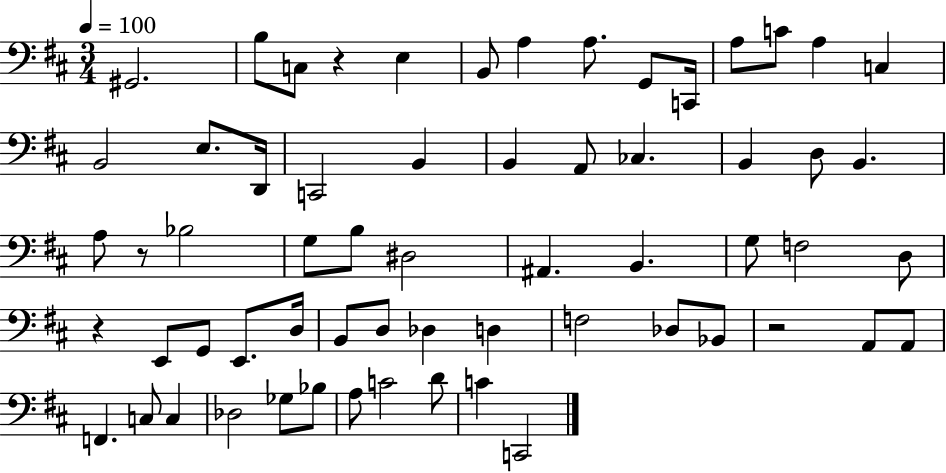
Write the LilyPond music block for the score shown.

{
  \clef bass
  \numericTimeSignature
  \time 3/4
  \key d \major
  \tempo 4 = 100
  gis,2. | b8 c8 r4 e4 | b,8 a4 a8. g,8 c,16 | a8 c'8 a4 c4 | \break b,2 e8. d,16 | c,2 b,4 | b,4 a,8 ces4. | b,4 d8 b,4. | \break a8 r8 bes2 | g8 b8 dis2 | ais,4. b,4. | g8 f2 d8 | \break r4 e,8 g,8 e,8. d16 | b,8 d8 des4 d4 | f2 des8 bes,8 | r2 a,8 a,8 | \break f,4. c8 c4 | des2 ges8 bes8 | a8 c'2 d'8 | c'4 c,2 | \break \bar "|."
}